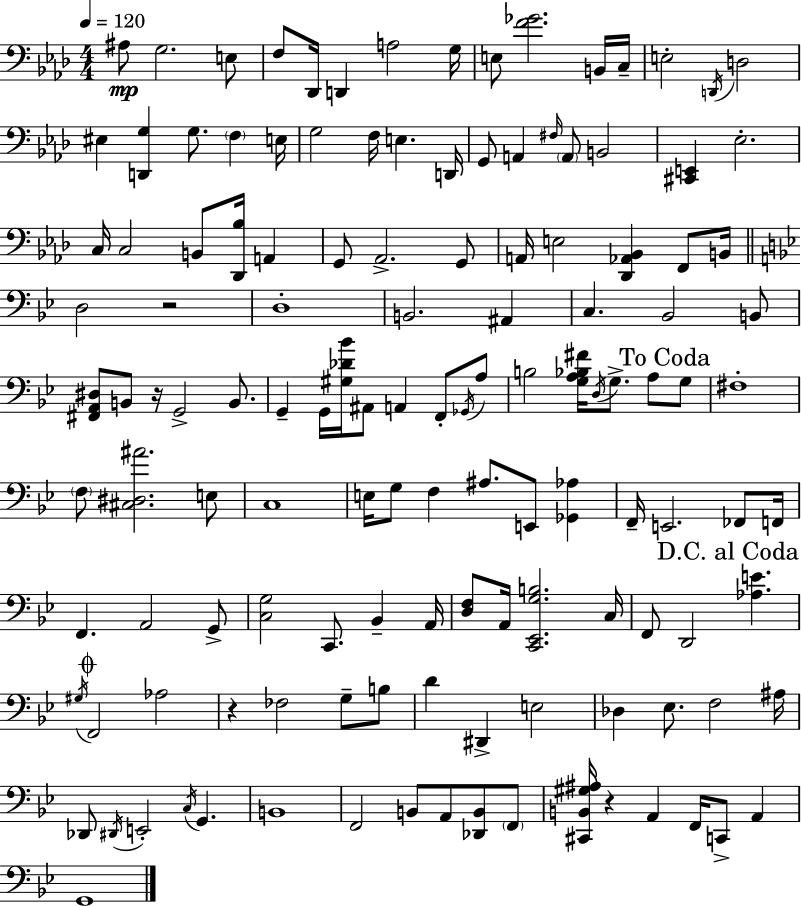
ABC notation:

X:1
T:
M:4/4
L:1/8
Q:1/4=120
K:Ab clef=bass
!mp!^A, G,6 =E, | F, D,,/2 =D,,2 =A,4 G,/2 | =E, [F_G]6 =B,,/2 !tenuto!C,/2 | .=E,4 {/=D,,/2} =D,4 |
^E,2 [=D,,G,]2 G,3/2 F,2 =E,/2 | G,4 F,/2 =E,3 =D,,/2 | G,, =A,,2 {^F,/2} =A,, =B,,4 | [^C,,=E,,]2 ._E,6 |
C,/2 C,4 =B,, [D,,_B,]/2 =A,,2 | G,, !accent!A,,6 G,, | =A,,/2 =E,4 [D,,_A,,B,,]2 F,, =B,,/2 ||
K:Bb clef=bass
D,4 z4 | .D,8 | =B,,6 ^A,,2 | C,3 B,,4 =B,, |
[^F,,A,,^D,] =B,, z/2 !accent!G,,4 =B,,3/2 | !tenuto!G,,2 G,,/2 [^G,_DB]/2 ^A,, =A,,2 .F,, {/_G,,/2} =A, | =B,4 [G,A,_B,^F]/2 {/D,/2} !accent!G,3/2 A, G, "^To Coda"| .^F,8 |
F, [^C,^D,^A]6 =E, | C,8 | =E,/2 G, F,2 ^A,3/2 =E,, [_G,,_A,]2 | !tenuto!F,,/2 =E,,6 _F,, =F,,/2 |
F,,3 A,,4 !accent!G,, | [C,G,]4 C,,3/2 !tenuto!B,,2 A,,/2 | [D,F,] A,,/2 [C,,E,,G,=B,]6 C,/2 | F,, D,,4 [_A,=E]3 "^D.C. al Coda"|
{/^G,/2} !coda!F,,4 _A,4 | z2 _F,4 !tenuto!G, =B, | D2 !accent!^D,,2 =E,4 | _D,2 E,3/2 F,4 ^A,/2 |
_D,, {/^D,,/2} .=E,,4 {/C,/2} G,,3 | =B,,8 | F,,4 =B,, A,, [_D,,=B,,] F,, | [^C,,=B,,^G,^A,]/2 z2 =A,,2 F,,/2 !accent!=C,, =A,,2 |
G,,8 |]